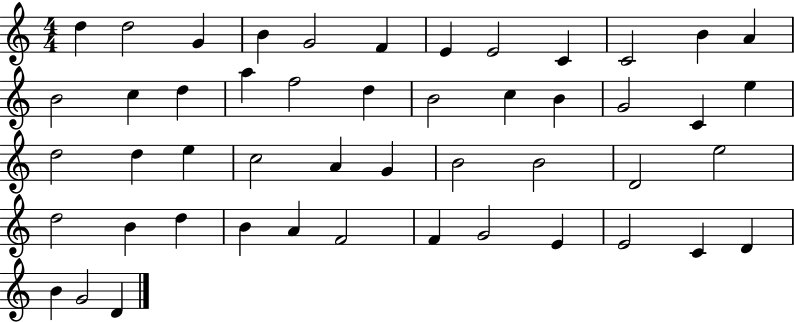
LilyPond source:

{
  \clef treble
  \numericTimeSignature
  \time 4/4
  \key c \major
  d''4 d''2 g'4 | b'4 g'2 f'4 | e'4 e'2 c'4 | c'2 b'4 a'4 | \break b'2 c''4 d''4 | a''4 f''2 d''4 | b'2 c''4 b'4 | g'2 c'4 e''4 | \break d''2 d''4 e''4 | c''2 a'4 g'4 | b'2 b'2 | d'2 e''2 | \break d''2 b'4 d''4 | b'4 a'4 f'2 | f'4 g'2 e'4 | e'2 c'4 d'4 | \break b'4 g'2 d'4 | \bar "|."
}